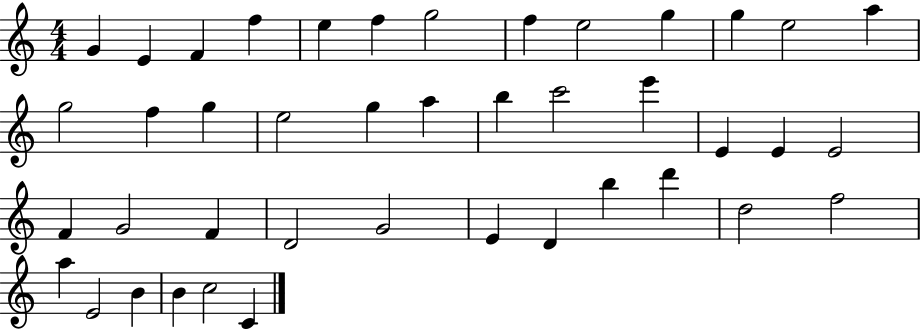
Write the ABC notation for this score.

X:1
T:
M:4/4
L:1/8
K:C
G2 E2 F2 f2 | e2 f2 g4 | f2 e4 g2 | g2 e4 a2 |
g4 f2 g2 | e4 g2 a2 | b2 c'4 e'2 | E2 E2 E4 |
F2 G4 F2 | D4 G4 | E2 D2 b2 d'2 | d4 f4 |
a2 E4 B2 | B2 c4 C2 |]